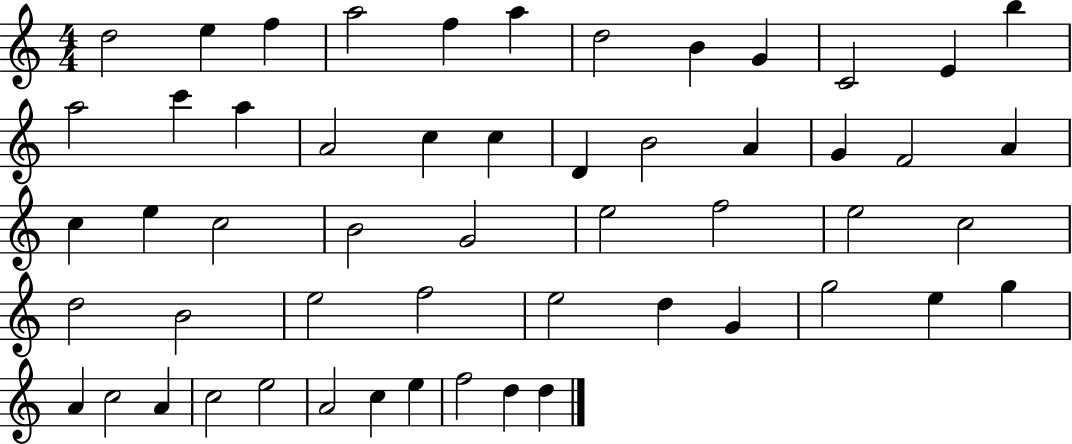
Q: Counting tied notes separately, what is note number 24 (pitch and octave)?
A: A4